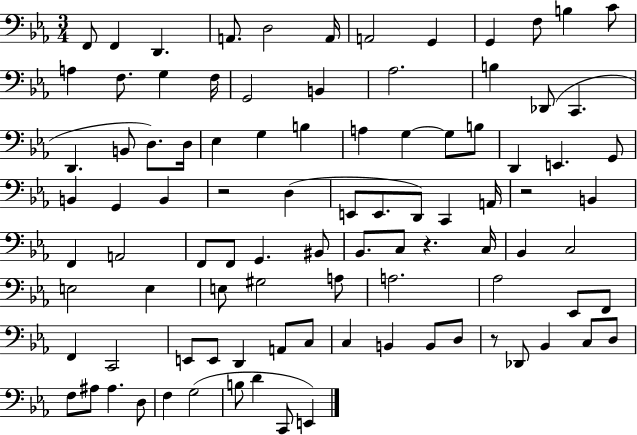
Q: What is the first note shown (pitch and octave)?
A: F2